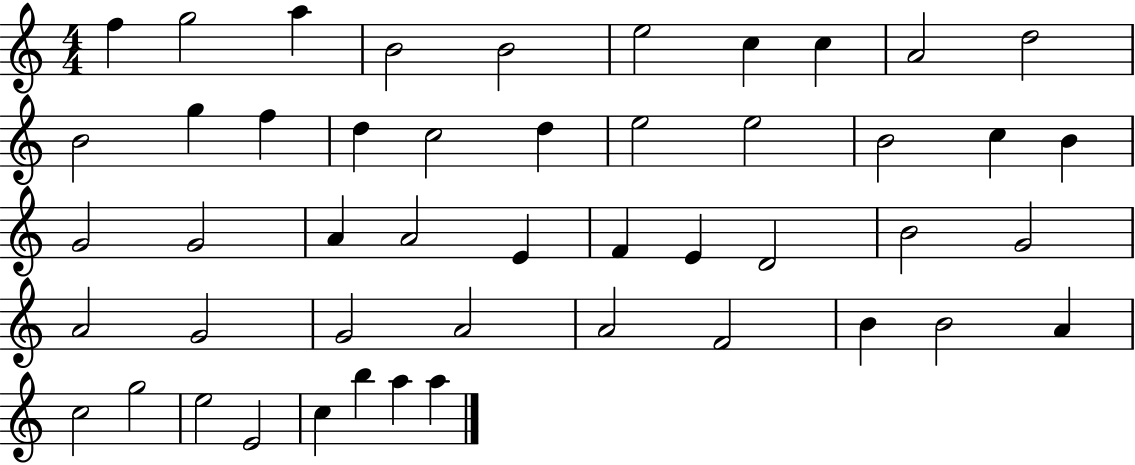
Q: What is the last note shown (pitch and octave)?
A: A5